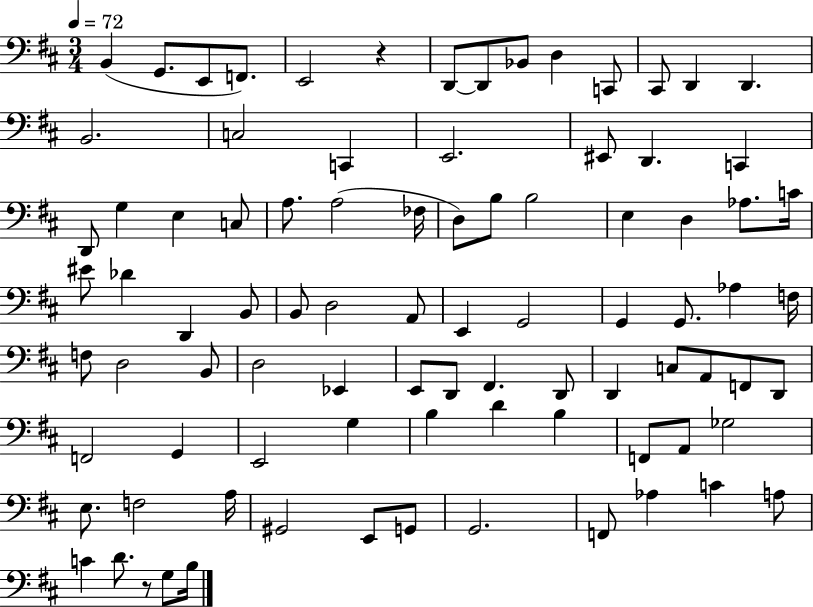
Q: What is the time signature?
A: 3/4